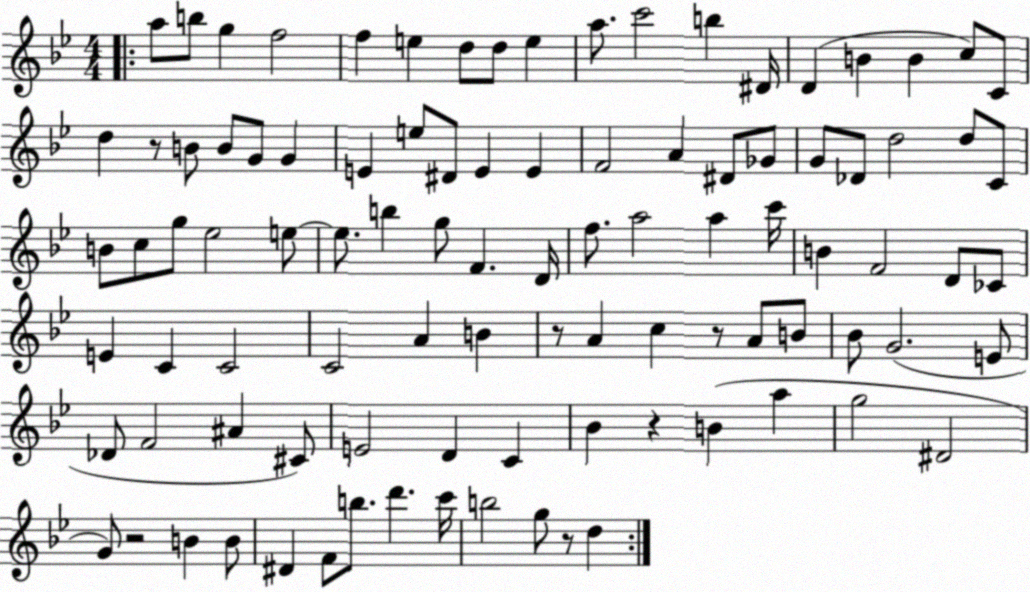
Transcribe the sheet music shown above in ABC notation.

X:1
T:
M:4/4
L:1/8
K:Bb
|: a =b g2 f4 | f2 =e2 d d =e2 | a3/2 c'4 =b2 ^D/2 | (D2 =B2 =B2 c) C |
d2 z =B =B G G2 | =E2 =e ^D =E2 =E2 | F4 A2 ^D _G | G _D =d4 =d C |
=B c g e4 =e- | =e3/2 =b2 g F3 D/2 | f3/2 a4 a2 c'/2 | =B2 F4 D _C |
=E2 C2 C4 | C4 A2 =B2 | z A2 c2 z A =B | B (G6 =E |
_D F4 ^A2 ^C) | =E4 D2 C2 | B2 z2 (=B2 a2 | g4 ^D4 |
G) z4 =B2 =B | ^D2 F =b3/2 =d'3 c'/2 | =b4 g z d2 :|